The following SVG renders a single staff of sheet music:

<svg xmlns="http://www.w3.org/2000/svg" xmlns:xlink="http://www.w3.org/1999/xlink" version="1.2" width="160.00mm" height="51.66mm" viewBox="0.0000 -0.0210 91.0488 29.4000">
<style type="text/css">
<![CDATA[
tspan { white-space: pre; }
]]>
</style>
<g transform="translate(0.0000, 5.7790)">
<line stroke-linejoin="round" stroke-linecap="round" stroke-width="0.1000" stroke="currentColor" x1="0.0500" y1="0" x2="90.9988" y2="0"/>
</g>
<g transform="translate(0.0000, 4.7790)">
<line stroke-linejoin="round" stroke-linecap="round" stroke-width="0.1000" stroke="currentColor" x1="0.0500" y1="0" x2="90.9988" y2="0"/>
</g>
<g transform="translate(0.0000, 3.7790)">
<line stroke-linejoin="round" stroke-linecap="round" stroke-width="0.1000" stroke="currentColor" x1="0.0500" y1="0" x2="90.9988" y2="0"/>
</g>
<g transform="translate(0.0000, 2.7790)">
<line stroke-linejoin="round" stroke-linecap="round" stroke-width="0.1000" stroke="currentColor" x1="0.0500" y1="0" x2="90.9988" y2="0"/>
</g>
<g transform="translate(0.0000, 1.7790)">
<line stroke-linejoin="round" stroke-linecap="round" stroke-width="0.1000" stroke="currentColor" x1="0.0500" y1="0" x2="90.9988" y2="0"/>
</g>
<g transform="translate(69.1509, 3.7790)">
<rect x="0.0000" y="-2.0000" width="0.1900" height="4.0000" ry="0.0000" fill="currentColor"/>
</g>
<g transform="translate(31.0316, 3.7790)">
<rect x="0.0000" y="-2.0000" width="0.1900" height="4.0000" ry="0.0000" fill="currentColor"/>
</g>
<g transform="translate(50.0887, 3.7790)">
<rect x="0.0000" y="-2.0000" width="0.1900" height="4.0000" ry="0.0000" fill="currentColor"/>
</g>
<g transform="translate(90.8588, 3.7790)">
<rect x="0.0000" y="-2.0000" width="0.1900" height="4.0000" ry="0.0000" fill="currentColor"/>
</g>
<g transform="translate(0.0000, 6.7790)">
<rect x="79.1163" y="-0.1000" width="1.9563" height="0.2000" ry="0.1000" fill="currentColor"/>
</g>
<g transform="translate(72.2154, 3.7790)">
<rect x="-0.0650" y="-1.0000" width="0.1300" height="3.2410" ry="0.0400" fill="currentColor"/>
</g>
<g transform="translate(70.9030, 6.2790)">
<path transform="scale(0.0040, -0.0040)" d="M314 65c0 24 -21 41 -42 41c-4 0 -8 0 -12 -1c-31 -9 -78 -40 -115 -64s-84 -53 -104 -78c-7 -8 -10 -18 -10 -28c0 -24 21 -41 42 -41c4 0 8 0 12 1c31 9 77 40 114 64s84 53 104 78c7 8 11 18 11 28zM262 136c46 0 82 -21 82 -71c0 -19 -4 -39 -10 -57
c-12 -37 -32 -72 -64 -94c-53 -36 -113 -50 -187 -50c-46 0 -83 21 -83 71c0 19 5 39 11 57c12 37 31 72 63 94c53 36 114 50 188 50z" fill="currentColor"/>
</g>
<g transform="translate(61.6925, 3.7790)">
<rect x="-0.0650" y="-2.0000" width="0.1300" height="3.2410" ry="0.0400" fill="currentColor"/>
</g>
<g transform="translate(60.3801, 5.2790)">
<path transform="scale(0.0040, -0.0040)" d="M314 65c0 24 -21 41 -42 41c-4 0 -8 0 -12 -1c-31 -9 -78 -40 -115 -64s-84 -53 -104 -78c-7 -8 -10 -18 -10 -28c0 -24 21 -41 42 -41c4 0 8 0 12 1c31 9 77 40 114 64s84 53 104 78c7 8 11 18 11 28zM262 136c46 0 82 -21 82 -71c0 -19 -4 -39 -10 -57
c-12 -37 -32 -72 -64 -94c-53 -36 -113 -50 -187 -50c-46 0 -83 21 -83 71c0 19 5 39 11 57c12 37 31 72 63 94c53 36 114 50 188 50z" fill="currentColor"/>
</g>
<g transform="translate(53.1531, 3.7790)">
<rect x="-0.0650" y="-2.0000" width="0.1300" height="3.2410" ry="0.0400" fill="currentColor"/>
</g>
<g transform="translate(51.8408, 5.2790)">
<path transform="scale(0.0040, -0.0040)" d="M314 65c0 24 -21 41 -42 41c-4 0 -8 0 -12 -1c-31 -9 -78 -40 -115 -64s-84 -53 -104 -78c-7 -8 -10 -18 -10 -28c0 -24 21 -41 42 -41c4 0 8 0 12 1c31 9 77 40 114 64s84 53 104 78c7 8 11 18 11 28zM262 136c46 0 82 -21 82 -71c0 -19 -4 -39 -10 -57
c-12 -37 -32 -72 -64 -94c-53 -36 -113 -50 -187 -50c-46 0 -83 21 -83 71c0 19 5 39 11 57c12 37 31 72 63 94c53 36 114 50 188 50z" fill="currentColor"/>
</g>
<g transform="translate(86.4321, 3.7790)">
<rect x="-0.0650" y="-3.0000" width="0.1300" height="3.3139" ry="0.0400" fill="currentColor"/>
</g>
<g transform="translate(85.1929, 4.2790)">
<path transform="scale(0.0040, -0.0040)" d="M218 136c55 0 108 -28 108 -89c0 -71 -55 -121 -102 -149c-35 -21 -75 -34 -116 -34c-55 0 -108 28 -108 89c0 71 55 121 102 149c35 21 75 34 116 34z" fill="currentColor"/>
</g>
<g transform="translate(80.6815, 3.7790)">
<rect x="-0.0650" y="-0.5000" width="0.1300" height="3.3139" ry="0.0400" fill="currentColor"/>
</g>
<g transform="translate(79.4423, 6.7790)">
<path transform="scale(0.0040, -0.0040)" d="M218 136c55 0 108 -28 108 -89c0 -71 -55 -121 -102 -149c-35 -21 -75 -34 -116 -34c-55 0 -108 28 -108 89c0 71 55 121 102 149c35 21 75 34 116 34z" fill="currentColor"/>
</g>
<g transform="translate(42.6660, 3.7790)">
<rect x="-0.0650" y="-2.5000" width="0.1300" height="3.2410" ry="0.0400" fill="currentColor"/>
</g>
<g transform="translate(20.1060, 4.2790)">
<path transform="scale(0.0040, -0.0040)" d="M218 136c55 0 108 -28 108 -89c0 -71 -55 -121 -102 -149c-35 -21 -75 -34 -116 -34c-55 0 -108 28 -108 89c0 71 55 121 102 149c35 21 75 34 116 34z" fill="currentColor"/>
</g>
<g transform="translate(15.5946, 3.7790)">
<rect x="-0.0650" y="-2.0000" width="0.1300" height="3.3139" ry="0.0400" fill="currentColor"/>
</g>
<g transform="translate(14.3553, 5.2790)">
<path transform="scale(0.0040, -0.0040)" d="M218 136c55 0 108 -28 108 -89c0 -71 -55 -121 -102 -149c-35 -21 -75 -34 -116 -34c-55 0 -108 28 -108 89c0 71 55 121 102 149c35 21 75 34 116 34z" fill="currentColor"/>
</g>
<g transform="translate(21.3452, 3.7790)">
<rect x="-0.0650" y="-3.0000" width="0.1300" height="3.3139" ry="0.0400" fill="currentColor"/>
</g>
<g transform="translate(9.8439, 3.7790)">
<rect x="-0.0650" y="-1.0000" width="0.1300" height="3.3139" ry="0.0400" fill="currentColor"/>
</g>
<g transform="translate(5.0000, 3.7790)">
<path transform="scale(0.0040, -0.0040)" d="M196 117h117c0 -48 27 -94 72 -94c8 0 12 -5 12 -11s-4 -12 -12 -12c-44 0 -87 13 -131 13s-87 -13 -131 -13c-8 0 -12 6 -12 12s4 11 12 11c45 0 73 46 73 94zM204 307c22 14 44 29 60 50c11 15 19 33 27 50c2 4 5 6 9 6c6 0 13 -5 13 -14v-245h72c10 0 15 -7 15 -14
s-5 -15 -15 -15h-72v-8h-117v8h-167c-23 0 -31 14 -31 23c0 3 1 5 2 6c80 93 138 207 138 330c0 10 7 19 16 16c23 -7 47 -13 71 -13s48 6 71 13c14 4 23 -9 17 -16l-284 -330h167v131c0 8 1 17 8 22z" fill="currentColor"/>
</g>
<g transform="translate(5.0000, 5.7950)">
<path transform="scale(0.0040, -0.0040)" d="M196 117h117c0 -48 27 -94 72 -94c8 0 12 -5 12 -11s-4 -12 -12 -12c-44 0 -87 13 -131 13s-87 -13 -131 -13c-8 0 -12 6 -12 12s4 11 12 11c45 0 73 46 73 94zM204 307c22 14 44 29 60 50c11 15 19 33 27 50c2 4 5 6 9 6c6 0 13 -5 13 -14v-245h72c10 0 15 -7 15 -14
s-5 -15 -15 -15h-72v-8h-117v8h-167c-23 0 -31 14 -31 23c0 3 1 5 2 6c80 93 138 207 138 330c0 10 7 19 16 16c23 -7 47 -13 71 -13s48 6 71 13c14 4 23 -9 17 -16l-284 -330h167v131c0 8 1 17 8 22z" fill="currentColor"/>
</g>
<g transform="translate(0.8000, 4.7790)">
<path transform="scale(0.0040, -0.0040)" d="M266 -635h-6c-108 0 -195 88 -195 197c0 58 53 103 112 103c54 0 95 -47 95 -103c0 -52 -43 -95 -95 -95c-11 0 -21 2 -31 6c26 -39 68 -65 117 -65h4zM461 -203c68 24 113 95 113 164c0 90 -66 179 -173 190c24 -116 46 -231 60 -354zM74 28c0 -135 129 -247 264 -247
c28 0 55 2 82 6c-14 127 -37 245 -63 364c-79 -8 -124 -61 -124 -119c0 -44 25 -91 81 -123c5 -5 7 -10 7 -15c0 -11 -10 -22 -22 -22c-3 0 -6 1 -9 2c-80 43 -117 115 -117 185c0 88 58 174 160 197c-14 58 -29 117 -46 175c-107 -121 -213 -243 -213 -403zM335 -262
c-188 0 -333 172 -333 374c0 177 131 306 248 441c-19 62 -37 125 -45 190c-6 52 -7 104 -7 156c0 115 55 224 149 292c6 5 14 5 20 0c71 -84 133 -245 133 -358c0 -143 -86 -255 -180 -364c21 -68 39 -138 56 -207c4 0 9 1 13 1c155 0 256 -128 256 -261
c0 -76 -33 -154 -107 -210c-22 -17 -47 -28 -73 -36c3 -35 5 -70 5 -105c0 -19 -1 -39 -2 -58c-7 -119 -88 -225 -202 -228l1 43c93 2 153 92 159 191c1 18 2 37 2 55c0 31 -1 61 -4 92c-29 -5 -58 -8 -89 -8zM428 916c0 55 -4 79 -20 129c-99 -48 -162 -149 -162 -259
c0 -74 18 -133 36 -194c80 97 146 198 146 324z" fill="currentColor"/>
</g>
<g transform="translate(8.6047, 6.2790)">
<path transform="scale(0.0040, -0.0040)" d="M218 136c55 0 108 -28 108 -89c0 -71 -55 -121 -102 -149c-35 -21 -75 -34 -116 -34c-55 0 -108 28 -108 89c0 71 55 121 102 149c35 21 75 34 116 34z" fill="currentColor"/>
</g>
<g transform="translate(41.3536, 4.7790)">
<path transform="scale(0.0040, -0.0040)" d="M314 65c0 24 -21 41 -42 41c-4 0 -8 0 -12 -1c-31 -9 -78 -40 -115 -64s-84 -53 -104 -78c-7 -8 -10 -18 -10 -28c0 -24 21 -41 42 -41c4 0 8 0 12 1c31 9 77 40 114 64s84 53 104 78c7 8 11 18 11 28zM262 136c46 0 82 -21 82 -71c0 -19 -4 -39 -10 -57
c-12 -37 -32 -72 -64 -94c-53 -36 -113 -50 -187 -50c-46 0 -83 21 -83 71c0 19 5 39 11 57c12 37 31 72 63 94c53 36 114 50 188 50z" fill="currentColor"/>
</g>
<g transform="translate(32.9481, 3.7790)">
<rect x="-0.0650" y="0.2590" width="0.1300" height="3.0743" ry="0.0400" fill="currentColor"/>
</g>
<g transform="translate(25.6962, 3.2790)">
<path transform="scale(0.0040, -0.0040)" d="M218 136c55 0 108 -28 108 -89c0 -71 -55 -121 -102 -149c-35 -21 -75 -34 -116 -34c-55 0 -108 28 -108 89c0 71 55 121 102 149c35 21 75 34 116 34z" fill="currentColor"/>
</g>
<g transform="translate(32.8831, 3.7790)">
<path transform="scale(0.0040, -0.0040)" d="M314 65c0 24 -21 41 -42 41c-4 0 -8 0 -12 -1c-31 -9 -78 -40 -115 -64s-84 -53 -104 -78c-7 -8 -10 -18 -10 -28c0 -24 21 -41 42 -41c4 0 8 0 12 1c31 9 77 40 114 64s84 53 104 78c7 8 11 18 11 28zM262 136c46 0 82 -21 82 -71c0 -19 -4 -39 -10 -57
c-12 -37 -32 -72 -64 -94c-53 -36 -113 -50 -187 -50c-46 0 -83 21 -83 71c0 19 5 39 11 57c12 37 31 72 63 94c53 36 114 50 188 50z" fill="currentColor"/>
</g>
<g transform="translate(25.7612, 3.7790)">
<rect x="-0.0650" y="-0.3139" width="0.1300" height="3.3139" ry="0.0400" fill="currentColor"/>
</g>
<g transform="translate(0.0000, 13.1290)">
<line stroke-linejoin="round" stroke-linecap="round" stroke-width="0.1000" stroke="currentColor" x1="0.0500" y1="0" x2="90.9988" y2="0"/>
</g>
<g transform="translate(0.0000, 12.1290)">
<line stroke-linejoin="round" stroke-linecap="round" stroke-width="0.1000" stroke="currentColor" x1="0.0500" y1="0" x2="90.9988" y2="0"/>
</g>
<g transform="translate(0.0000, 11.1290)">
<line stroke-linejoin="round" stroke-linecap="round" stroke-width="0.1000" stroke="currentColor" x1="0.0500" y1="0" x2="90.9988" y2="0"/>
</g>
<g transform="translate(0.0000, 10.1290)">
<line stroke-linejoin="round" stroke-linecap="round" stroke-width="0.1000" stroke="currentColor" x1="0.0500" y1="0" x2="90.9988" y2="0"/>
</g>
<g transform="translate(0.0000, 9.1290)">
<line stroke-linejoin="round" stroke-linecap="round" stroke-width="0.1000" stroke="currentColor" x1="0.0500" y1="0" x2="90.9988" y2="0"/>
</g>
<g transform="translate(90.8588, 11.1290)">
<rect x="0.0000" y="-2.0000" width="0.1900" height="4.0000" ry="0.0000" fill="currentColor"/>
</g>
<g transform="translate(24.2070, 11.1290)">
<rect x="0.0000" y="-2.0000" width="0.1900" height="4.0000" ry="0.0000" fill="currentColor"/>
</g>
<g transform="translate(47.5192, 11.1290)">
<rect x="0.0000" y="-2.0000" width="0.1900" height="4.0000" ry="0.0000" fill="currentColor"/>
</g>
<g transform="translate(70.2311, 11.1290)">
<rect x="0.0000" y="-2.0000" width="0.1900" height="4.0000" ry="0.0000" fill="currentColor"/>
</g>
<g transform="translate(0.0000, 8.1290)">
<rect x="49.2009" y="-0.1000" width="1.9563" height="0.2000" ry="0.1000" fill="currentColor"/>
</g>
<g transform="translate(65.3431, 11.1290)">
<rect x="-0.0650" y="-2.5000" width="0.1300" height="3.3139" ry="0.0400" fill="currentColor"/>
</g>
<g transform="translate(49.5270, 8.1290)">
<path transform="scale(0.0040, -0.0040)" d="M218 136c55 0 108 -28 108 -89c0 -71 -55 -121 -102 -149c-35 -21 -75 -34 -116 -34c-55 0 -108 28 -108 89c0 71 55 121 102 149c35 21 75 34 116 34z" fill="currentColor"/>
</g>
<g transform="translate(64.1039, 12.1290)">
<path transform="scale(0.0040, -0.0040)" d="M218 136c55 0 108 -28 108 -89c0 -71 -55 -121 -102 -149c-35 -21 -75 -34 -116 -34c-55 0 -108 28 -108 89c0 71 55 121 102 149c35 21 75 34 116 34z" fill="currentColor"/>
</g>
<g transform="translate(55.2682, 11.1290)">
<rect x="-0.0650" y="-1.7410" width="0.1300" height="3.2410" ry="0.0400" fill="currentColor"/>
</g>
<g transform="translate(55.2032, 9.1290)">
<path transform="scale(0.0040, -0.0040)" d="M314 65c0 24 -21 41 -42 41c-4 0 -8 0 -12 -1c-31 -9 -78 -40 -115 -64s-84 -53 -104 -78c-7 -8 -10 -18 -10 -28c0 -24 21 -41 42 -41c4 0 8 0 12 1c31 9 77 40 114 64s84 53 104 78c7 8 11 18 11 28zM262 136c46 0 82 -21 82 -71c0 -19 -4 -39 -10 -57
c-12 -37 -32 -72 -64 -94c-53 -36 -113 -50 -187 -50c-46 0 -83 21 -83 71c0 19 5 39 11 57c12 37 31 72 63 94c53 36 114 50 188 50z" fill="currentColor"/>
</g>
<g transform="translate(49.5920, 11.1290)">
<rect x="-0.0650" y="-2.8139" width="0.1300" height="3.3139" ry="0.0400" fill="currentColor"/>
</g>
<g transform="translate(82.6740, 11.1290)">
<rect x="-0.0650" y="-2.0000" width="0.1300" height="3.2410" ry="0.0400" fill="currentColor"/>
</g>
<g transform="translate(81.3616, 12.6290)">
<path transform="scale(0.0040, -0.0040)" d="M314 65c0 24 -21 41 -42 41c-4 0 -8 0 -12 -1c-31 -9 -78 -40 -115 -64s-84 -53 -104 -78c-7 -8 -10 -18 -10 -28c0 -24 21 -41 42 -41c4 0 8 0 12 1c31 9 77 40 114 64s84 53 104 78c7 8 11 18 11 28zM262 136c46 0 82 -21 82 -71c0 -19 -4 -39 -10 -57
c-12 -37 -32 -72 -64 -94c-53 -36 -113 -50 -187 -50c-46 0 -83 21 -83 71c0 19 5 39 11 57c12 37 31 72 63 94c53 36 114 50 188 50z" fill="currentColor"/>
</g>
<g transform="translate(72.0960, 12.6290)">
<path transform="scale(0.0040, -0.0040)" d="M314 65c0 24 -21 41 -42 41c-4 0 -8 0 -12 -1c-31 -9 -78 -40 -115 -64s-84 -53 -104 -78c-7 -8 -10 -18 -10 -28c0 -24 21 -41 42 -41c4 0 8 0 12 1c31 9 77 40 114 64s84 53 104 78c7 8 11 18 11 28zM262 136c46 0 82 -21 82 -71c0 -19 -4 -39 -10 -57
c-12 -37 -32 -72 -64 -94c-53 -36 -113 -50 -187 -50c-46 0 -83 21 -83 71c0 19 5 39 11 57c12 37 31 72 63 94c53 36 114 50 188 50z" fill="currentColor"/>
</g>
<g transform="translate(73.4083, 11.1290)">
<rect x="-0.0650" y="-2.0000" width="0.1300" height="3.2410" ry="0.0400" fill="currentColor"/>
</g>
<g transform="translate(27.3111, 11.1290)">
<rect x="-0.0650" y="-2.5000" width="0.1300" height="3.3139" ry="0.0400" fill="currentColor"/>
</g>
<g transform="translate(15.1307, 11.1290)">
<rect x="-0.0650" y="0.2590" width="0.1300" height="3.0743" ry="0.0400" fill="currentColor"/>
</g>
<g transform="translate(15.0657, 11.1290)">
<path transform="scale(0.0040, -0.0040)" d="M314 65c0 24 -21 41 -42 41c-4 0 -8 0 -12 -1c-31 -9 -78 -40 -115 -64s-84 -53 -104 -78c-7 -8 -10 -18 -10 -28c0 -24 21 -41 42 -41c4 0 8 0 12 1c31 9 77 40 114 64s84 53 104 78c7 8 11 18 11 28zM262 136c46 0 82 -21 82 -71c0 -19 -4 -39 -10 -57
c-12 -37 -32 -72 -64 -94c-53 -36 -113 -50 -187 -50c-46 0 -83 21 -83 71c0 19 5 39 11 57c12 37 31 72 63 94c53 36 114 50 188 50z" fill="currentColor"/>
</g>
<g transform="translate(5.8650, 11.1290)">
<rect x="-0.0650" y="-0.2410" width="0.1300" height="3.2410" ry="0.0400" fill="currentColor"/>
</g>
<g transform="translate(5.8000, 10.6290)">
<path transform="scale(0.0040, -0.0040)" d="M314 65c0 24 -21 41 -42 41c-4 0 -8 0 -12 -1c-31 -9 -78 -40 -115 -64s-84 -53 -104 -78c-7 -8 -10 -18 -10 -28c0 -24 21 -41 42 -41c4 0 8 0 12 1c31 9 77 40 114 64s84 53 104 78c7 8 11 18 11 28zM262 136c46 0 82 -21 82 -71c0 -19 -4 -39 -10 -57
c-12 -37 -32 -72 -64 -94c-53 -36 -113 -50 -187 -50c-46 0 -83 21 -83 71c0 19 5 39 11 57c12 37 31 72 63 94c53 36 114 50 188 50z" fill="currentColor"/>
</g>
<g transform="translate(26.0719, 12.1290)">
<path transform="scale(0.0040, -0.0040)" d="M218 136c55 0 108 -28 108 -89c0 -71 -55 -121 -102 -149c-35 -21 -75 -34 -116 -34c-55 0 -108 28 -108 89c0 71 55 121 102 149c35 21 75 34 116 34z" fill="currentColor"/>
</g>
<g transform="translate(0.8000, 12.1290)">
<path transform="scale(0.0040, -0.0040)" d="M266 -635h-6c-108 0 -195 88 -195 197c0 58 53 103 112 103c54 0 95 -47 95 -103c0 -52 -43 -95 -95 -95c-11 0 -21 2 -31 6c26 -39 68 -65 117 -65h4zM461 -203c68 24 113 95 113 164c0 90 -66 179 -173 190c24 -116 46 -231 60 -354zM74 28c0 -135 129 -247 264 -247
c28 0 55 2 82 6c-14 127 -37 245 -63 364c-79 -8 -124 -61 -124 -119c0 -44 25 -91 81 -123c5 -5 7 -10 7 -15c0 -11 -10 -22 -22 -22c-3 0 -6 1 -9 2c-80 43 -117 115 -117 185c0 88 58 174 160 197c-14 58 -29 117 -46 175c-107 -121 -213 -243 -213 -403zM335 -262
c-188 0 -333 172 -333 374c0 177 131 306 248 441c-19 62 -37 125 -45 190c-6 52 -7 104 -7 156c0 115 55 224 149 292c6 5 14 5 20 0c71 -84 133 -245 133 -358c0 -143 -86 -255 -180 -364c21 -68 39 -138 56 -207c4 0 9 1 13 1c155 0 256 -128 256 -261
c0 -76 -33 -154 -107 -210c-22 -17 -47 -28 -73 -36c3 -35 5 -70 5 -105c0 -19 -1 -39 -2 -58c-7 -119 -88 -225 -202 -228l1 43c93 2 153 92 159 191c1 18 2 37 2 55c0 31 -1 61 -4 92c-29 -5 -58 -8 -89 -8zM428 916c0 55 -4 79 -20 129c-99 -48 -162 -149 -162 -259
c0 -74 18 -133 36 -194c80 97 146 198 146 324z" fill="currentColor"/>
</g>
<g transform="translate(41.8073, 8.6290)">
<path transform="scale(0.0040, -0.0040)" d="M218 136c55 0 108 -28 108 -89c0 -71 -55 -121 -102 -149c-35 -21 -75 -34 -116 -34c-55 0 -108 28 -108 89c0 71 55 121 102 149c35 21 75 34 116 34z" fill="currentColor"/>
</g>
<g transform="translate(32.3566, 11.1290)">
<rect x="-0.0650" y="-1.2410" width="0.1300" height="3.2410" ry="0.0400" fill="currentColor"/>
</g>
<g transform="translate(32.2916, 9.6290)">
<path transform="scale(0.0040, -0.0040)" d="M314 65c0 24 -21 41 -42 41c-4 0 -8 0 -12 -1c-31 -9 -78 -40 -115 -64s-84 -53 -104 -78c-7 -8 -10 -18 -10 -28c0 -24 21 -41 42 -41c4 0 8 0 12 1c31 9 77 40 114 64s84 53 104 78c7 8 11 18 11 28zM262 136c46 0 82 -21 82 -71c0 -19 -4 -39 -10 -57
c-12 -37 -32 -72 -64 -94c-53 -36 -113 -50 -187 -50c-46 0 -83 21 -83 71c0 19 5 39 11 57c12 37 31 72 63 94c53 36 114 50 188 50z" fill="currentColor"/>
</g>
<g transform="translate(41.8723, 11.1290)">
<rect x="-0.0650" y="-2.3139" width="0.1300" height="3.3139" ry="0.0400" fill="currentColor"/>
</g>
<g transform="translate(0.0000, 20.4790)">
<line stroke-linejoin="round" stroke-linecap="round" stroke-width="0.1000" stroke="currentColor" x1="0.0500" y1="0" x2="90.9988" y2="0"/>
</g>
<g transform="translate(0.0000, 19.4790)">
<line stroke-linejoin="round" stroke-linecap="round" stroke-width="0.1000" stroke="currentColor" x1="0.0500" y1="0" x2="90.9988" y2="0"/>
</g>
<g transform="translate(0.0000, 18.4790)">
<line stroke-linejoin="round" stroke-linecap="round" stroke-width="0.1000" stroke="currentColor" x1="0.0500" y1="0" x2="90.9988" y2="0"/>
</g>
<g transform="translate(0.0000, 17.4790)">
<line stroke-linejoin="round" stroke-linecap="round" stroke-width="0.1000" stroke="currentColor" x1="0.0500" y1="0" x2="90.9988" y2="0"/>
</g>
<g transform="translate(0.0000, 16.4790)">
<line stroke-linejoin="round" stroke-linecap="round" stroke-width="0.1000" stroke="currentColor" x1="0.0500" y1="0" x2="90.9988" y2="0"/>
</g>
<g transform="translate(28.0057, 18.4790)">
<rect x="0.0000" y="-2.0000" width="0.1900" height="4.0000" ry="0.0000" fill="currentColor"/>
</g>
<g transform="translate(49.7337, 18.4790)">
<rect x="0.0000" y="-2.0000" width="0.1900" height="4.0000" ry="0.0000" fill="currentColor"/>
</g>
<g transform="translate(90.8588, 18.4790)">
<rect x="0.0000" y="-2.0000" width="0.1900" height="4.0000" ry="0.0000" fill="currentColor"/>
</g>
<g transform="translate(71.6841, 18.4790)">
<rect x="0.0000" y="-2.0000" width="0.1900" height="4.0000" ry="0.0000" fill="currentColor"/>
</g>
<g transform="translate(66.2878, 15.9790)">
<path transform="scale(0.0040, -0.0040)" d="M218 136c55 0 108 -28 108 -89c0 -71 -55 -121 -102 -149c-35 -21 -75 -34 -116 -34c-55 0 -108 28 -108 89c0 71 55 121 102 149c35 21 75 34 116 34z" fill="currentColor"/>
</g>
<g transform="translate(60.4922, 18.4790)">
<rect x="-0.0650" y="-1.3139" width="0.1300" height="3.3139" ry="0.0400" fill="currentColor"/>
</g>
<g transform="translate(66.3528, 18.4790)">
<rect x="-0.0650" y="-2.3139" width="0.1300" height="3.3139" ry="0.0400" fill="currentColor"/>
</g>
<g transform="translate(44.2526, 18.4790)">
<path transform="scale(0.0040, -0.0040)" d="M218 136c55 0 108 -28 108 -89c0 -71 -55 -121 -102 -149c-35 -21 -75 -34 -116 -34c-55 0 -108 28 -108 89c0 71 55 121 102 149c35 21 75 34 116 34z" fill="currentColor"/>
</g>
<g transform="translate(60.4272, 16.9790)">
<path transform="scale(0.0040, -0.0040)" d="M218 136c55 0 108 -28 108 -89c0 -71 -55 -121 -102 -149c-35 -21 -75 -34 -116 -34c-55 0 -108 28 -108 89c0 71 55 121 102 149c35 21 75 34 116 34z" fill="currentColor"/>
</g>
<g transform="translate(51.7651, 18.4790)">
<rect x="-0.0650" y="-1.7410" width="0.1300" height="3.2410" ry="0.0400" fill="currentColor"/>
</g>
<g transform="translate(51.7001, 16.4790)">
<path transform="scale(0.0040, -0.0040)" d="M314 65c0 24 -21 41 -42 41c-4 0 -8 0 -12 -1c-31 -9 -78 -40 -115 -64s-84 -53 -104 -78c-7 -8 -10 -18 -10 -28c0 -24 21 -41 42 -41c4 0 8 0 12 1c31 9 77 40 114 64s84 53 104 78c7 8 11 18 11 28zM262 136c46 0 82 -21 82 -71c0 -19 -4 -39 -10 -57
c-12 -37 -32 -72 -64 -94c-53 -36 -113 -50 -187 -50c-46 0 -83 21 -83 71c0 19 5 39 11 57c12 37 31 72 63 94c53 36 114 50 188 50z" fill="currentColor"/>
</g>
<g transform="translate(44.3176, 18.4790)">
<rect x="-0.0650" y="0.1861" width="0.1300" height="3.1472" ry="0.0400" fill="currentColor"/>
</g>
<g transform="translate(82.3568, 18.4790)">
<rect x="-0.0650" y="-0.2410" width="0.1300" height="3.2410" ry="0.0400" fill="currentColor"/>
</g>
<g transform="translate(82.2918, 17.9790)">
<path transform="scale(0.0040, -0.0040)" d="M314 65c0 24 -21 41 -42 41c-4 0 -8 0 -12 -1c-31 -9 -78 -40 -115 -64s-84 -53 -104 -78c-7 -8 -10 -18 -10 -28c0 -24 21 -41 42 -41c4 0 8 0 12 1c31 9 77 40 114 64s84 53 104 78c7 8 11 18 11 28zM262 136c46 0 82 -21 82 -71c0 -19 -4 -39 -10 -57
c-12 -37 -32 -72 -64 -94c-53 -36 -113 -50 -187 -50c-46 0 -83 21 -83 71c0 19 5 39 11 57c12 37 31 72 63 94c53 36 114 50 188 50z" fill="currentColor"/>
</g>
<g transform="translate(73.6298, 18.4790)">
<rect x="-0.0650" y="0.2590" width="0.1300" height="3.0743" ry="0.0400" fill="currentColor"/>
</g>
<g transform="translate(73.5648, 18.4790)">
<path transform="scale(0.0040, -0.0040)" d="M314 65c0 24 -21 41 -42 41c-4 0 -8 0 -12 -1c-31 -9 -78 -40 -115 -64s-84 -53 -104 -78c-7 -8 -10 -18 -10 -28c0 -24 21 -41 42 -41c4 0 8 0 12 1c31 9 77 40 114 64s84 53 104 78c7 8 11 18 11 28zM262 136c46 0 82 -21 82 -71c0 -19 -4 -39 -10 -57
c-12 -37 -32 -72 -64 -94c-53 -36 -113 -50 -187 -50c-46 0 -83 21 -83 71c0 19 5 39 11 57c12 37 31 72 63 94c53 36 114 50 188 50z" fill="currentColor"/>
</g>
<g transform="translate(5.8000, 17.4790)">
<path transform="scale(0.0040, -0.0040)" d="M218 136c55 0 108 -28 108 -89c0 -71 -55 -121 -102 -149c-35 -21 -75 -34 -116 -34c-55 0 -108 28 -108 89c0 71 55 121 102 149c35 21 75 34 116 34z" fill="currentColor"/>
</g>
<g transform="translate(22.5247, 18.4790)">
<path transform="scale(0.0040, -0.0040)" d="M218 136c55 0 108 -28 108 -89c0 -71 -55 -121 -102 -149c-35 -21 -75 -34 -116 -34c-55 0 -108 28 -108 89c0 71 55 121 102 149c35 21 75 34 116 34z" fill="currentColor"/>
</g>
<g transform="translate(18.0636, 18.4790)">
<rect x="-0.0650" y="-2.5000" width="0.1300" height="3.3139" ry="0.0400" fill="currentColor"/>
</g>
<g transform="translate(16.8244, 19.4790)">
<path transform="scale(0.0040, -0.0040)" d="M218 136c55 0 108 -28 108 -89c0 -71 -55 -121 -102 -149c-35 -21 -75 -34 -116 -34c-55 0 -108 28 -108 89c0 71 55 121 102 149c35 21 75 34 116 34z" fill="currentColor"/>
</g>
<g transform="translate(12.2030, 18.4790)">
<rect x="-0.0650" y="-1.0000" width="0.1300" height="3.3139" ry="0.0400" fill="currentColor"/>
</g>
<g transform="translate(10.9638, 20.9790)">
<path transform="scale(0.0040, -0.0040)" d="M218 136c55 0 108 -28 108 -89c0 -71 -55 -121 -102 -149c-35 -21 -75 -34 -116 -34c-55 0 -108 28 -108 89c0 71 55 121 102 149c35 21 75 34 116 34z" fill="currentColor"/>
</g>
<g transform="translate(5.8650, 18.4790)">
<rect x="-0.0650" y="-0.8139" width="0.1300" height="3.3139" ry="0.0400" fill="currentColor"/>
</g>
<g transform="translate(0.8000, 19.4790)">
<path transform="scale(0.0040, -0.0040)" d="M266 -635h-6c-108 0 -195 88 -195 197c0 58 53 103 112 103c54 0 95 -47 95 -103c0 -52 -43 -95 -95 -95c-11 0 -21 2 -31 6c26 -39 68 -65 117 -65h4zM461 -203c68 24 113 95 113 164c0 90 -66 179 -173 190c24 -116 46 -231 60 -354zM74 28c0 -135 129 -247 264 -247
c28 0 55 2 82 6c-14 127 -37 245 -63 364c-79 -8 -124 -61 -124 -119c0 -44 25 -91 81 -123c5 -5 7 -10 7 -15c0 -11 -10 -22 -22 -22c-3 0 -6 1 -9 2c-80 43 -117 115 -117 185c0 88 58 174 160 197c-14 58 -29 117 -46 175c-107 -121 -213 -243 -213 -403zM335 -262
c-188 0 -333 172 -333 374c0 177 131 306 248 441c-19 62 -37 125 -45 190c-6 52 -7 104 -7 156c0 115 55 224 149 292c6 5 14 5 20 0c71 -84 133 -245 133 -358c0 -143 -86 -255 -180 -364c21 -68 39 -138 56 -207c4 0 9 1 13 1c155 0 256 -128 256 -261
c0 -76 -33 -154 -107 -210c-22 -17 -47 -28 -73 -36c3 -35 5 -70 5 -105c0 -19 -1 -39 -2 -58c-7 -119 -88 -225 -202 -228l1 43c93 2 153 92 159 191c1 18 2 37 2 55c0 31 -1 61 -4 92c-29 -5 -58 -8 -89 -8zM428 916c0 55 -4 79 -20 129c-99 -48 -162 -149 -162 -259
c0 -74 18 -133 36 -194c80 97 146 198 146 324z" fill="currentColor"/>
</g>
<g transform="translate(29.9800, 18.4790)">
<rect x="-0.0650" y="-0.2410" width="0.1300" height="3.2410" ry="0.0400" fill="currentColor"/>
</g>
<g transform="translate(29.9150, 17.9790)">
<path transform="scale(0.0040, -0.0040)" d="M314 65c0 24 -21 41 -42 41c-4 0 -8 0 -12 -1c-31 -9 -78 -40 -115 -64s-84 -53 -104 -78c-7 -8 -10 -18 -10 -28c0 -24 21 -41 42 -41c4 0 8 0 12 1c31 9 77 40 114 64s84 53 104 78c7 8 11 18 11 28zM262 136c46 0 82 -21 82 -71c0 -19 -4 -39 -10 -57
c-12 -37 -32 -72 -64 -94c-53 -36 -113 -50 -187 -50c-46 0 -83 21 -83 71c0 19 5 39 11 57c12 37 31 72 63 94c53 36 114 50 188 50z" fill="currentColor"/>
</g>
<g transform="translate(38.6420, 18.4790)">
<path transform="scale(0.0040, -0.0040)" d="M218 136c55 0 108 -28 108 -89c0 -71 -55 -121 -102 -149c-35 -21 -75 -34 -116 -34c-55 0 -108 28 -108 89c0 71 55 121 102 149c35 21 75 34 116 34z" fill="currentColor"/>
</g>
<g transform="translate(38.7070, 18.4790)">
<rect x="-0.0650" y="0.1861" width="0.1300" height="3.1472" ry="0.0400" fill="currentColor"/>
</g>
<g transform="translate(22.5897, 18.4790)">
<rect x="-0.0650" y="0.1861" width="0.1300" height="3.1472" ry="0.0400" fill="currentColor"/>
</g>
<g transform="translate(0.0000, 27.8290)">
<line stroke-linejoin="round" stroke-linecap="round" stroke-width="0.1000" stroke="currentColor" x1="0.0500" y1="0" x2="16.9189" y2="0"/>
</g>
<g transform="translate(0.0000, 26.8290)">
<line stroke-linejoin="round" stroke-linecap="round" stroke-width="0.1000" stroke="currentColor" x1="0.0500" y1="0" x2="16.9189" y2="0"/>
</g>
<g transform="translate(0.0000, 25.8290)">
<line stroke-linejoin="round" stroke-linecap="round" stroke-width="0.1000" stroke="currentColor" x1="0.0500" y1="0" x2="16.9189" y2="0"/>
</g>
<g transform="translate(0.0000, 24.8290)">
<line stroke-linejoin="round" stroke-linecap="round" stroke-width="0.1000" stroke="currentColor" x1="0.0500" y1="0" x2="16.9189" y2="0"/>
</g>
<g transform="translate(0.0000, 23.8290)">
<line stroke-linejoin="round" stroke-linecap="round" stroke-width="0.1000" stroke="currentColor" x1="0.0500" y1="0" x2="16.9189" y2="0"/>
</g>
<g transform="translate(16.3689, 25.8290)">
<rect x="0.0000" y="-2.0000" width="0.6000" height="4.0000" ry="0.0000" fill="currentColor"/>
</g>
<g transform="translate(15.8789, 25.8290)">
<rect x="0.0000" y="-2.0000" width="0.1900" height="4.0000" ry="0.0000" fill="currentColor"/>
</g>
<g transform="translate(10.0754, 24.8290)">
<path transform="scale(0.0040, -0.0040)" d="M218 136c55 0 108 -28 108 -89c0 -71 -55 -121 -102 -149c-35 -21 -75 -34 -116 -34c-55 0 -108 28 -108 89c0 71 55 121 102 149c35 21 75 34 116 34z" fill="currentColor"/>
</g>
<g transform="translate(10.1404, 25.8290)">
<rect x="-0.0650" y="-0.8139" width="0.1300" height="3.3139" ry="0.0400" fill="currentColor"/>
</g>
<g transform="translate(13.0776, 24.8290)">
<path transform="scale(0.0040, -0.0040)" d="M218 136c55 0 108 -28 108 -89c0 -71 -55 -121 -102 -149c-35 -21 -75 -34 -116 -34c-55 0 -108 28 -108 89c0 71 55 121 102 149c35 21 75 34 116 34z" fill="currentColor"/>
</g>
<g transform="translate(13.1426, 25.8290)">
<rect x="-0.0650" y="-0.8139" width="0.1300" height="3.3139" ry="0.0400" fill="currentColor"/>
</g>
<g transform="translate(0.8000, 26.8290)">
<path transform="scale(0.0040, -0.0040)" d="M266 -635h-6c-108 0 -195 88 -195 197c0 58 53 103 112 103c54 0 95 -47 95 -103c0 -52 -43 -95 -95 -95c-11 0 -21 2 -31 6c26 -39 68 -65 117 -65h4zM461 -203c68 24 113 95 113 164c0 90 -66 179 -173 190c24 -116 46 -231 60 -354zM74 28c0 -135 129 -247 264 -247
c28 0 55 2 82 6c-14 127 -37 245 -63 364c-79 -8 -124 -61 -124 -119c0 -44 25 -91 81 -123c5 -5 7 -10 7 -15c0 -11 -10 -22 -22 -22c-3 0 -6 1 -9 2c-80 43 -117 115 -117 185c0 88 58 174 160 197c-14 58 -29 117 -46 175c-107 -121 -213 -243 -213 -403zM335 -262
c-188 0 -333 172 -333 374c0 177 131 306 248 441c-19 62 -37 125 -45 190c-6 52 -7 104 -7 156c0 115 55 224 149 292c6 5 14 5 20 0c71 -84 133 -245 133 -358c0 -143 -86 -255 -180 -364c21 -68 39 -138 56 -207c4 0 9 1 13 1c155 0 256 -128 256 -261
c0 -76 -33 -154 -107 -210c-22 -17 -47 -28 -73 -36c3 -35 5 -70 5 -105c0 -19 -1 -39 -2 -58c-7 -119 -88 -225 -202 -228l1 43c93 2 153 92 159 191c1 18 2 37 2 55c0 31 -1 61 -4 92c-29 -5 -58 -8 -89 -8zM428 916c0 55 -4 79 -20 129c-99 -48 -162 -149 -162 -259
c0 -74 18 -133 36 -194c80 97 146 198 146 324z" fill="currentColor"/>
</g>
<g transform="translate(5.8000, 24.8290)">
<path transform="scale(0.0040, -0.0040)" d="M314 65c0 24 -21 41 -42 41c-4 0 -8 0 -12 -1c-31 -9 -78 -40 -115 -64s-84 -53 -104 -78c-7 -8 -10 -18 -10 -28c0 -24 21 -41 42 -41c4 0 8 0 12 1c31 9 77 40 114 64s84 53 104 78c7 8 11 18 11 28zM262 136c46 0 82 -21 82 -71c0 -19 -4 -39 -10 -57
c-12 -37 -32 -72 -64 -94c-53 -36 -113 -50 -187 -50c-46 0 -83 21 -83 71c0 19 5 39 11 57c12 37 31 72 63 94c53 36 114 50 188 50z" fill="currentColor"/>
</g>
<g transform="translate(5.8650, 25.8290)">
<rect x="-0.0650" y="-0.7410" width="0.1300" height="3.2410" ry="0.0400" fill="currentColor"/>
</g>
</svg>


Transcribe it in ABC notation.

X:1
T:
M:4/4
L:1/8
K:C
D2 F2 A2 c2 | B4 G4 | F4 F4 | D4 C2 A2 |
c4 B4 | G2 e4 g2 | a2 f4 G2 | F4 F4 |
d2 D2 G2 B2 | c4 B2 B2 | f4 e2 g2 | B4 c4 |
d4 d2 d2 |]